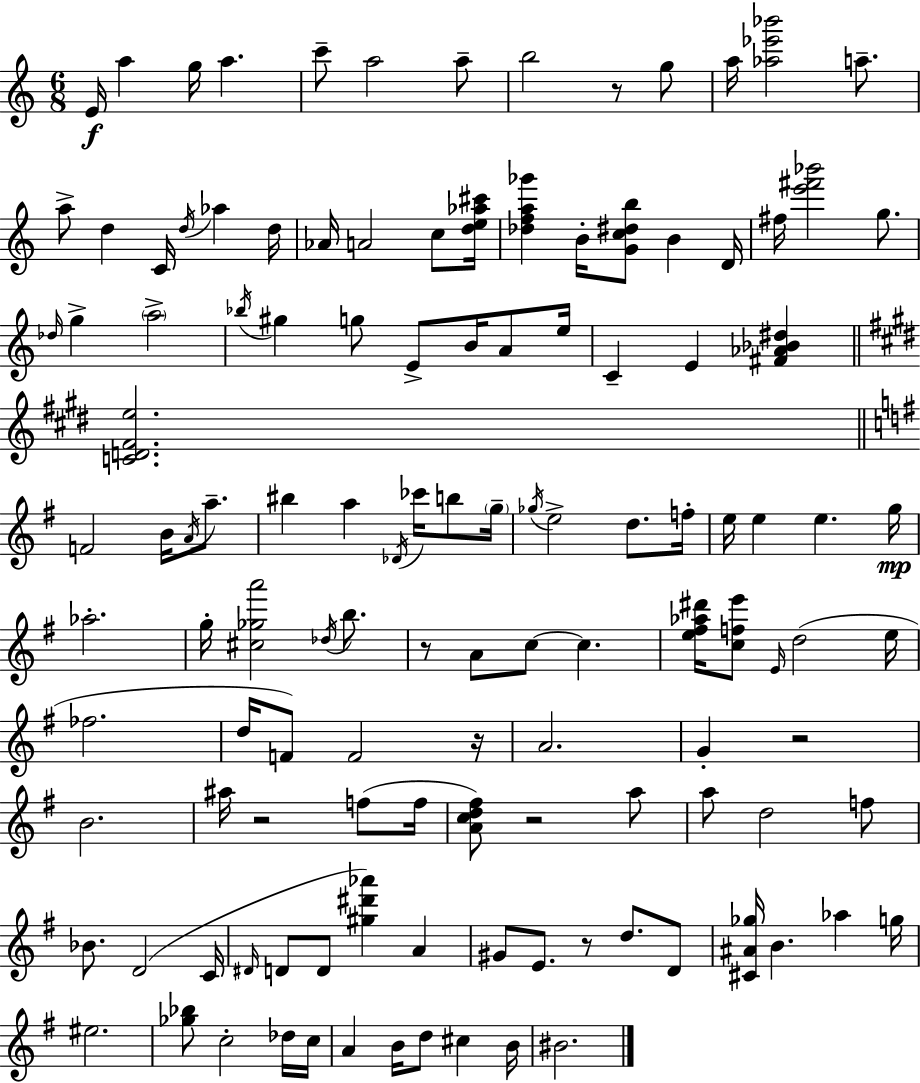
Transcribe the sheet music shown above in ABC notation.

X:1
T:
M:6/8
L:1/8
K:C
!f!E/2 a2 g/2 a3 | !tenuto!c' a4 !tenuto!a | b4 z g | a/2 [_a_e'_b']4 !tenuto!=a3/2 |
!accent!a d2 C/2 {/d/2} _a2 d/2 | _A/2 =A4 c [de_a^c']/2 | [_dfa_g']2 .B/2 [=Gc^db] B2 =D/2 | ^f/2 [e'^f'_b']4 g3/2 |
{_d/2} !accent!g2 !accent!a4 | {/_b/2} ^g2 =g !accent!E =B/2 A e/2 | !tenuto!C2 E2 [^F_A_B^d]2 ||
K:E
[=C=DFe]6 ||
K:G
=F4 B/2 {/A/2} !tenuto!a3/2 | ^b2 a2 {/_D/2} _c'/2 =b !tenuto!g/2 | {/_g/2} !accent!e4 d3/2 .=f/2 | e/2 e2 e3 !mp!g/2 |
._a6 | .g/2 [^c_ga']4 {/_d/2} b3/2 | z A c- c3 | [ef_a^d']/2 [c=fe'] {E/2} (=d4 e/2 |
_f6 | d/2 =F) =F4 z/2 | A6 | .G2 z4 |
B6 | ^a/2 z4 (=f =f/2 | [Acdf]) z4 a | a d4 =f |
_B3/2 (D4 C/2 | {^D/2} =D =D [^g^d'_a']2) =A2 | ^G E3/2 z d3/2 D | [^C^A_g]/2 B3 _a2 =g/2 |
^e6 | [_g_b] .c4 _d/2 c/2 | A2 B/2 d ^c2 B/2 | ^B6 |]